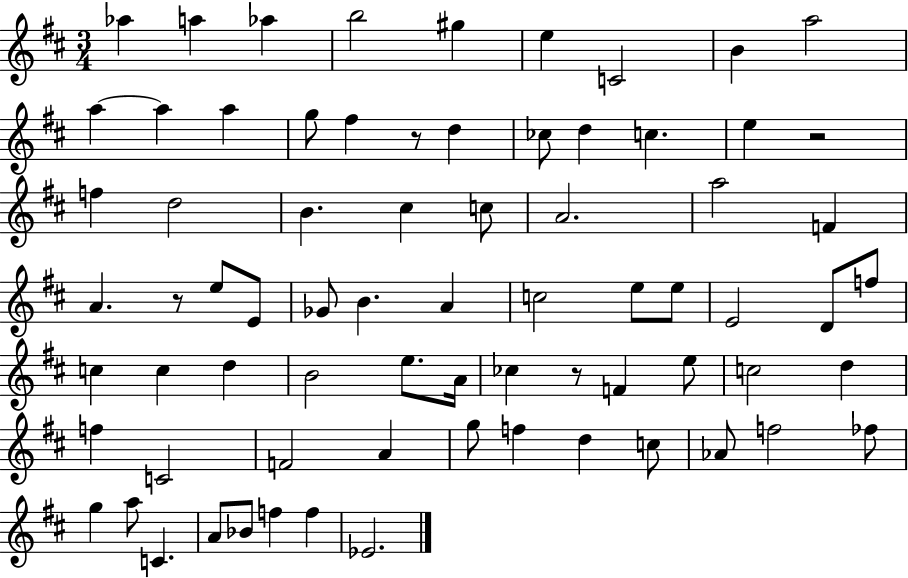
{
  \clef treble
  \numericTimeSignature
  \time 3/4
  \key d \major
  aes''4 a''4 aes''4 | b''2 gis''4 | e''4 c'2 | b'4 a''2 | \break a''4~ a''4 a''4 | g''8 fis''4 r8 d''4 | ces''8 d''4 c''4. | e''4 r2 | \break f''4 d''2 | b'4. cis''4 c''8 | a'2. | a''2 f'4 | \break a'4. r8 e''8 e'8 | ges'8 b'4. a'4 | c''2 e''8 e''8 | e'2 d'8 f''8 | \break c''4 c''4 d''4 | b'2 e''8. a'16 | ces''4 r8 f'4 e''8 | c''2 d''4 | \break f''4 c'2 | f'2 a'4 | g''8 f''4 d''4 c''8 | aes'8 f''2 fes''8 | \break g''4 a''8 c'4. | a'8 bes'8 f''4 f''4 | ees'2. | \bar "|."
}